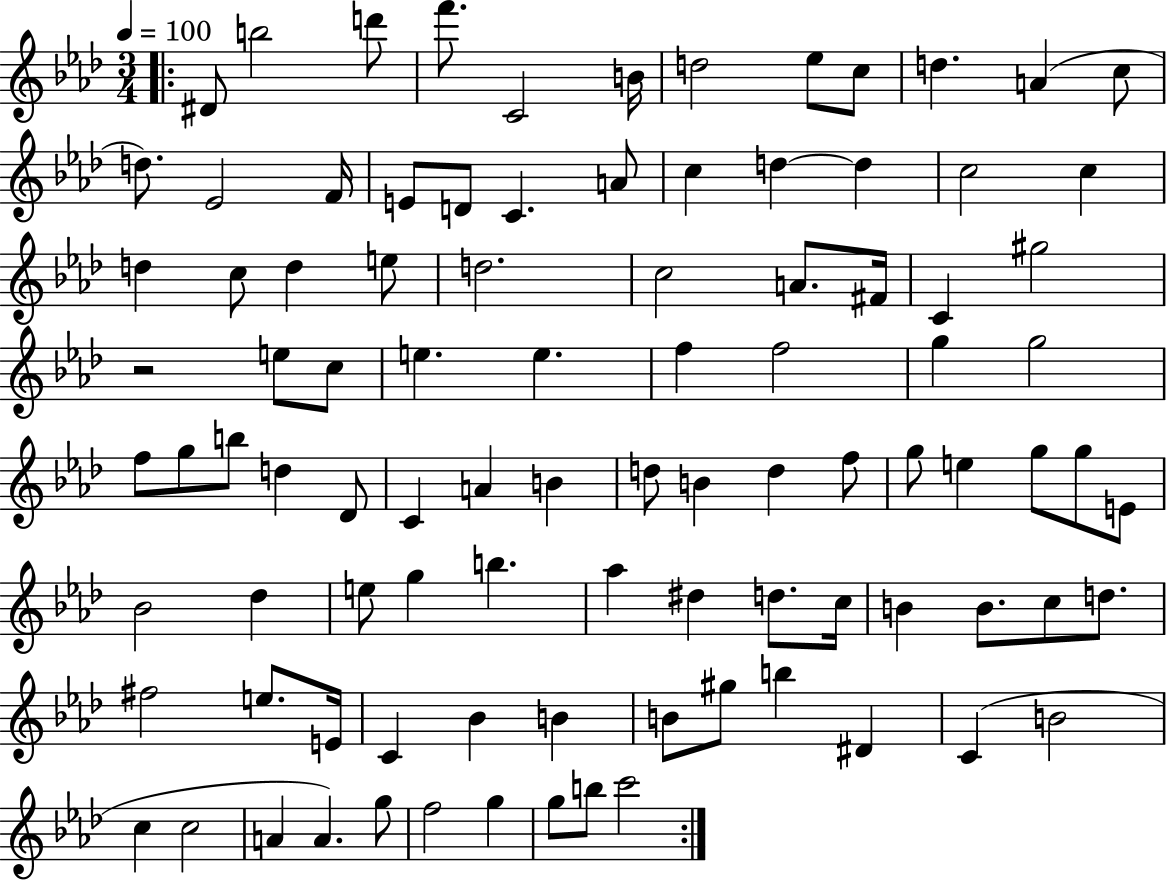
{
  \clef treble
  \numericTimeSignature
  \time 3/4
  \key aes \major
  \tempo 4 = 100
  \repeat volta 2 { \bar ".|:" dis'8 b''2 d'''8 | f'''8. c'2 b'16 | d''2 ees''8 c''8 | d''4. a'4( c''8 | \break d''8.) ees'2 f'16 | e'8 d'8 c'4. a'8 | c''4 d''4~ d''4 | c''2 c''4 | \break d''4 c''8 d''4 e''8 | d''2. | c''2 a'8. fis'16 | c'4 gis''2 | \break r2 e''8 c''8 | e''4. e''4. | f''4 f''2 | g''4 g''2 | \break f''8 g''8 b''8 d''4 des'8 | c'4 a'4 b'4 | d''8 b'4 d''4 f''8 | g''8 e''4 g''8 g''8 e'8 | \break bes'2 des''4 | e''8 g''4 b''4. | aes''4 dis''4 d''8. c''16 | b'4 b'8. c''8 d''8. | \break fis''2 e''8. e'16 | c'4 bes'4 b'4 | b'8 gis''8 b''4 dis'4 | c'4( b'2 | \break c''4 c''2 | a'4 a'4.) g''8 | f''2 g''4 | g''8 b''8 c'''2 | \break }
}